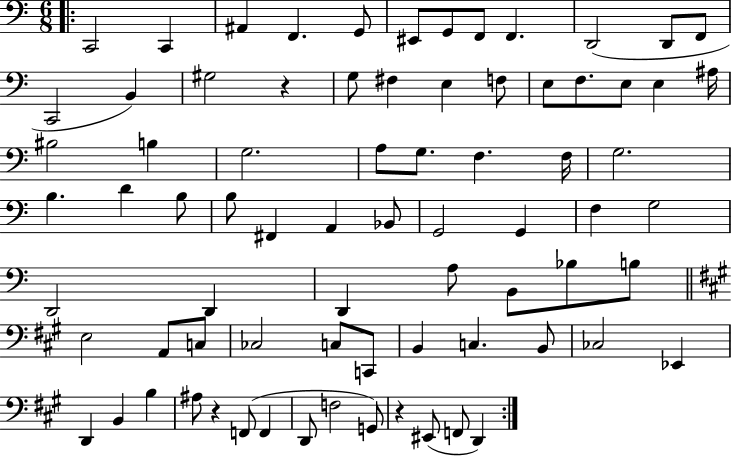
X:1
T:
M:6/8
L:1/8
K:C clef=bass
|: C,,4 C,,2 | ^A,,2 F,,3 G,, | ^E,, G,, F,, F,,3 | (D,,4 D,, F,, |
C,,4 B,,2) | ^G,4 z2 | G, ^F,2 E,2 =F, | E, F,3/2 E, E,2 ^A,/2 |
^B,4 =B,2 | G,6 | A, G,3/2 F,3 F,/2 | G,6 |
B,3 D2 B, | B, ^F,,2 A,,2 _B,, | G,,4 G,,2 | F,2 G,4 |
D,,4 D,,2 | D,,2 A, B,, _B, =B, ||
K:A clef=bass
E,4 A,, =C, | _C,4 =C, =C,, | B,,2 =C,3 B,, | _C,4 _E,,2 |
D,,2 B,,2 B,2 | ^A, z2 (=F,, =F,,2 | D,, =F,4 =G,,) | z2 (^E,, =F,, D,,2) :|